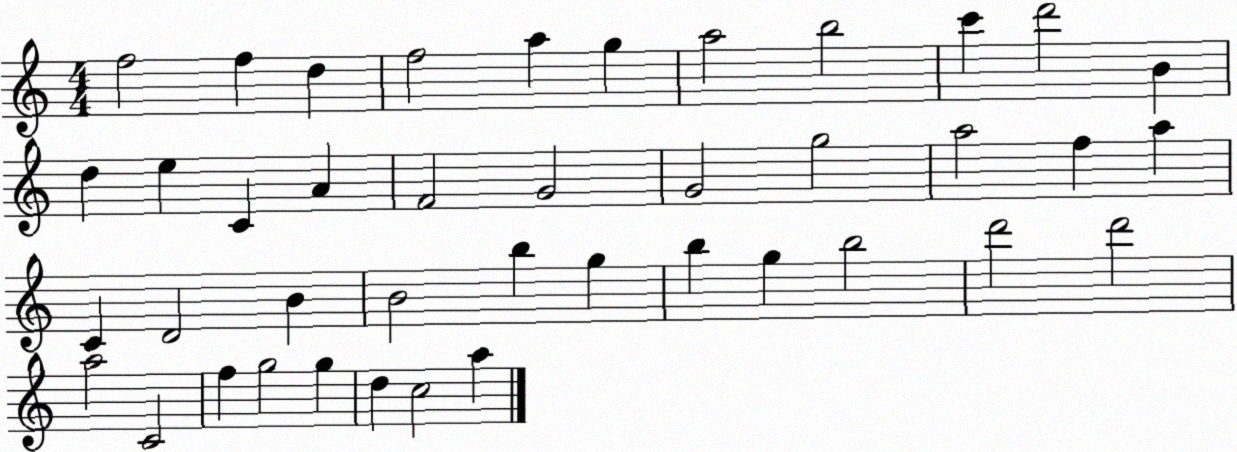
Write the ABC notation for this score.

X:1
T:
M:4/4
L:1/8
K:C
f4 f2 d2 | f4 a2 g2 | a4 b4 | c'2 d'4 B2 |
d2 e2 C2 A2 | F4 G4 | G4 g4 | a4 f2 a2 |
C2 D4 B2 | B4 b2 g2 | b2 g2 b4 | d'4 d'4 |
a4 C4 | f2 g4 g2 | d2 c4 a2 |]